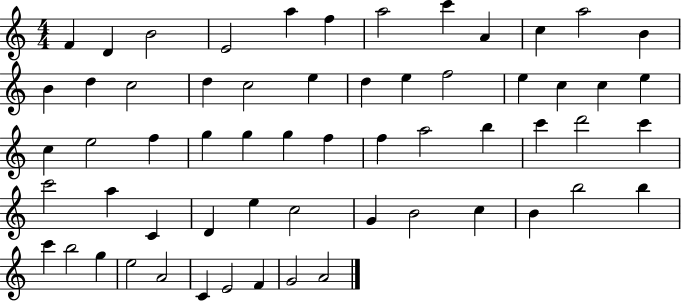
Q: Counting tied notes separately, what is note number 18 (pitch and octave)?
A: E5